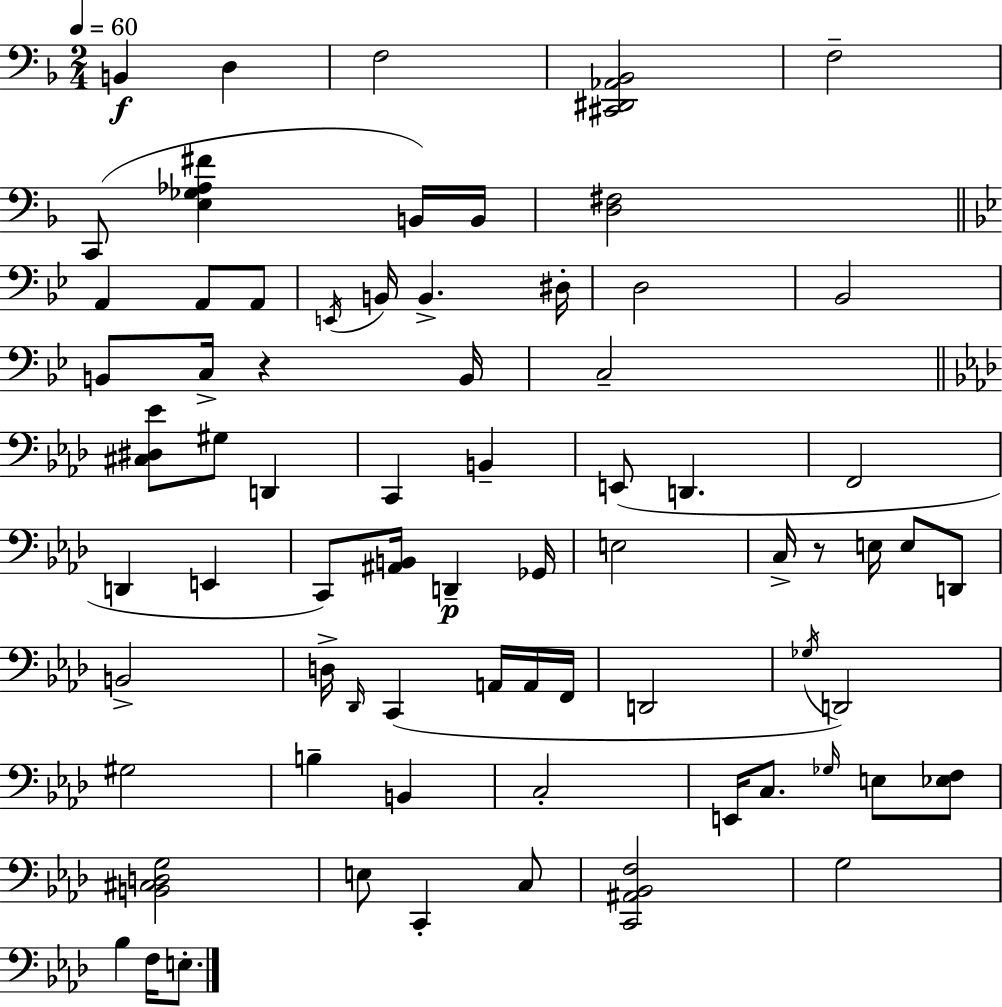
{
  \clef bass
  \numericTimeSignature
  \time 2/4
  \key d \minor
  \tempo 4 = 60
  b,4\f d4 | f2 | <cis, dis, aes, bes,>2 | f2-- | \break c,8( <e ges aes fis'>4 b,16) b,16 | <d fis>2 | \bar "||" \break \key bes \major a,4 a,8 a,8 | \acciaccatura { e,16 } b,16 b,4.-> dis16-. | d2 | bes,2 | \break b,8 c16-> r4 b,16 | c2-- | \bar "||" \break \key f \minor <cis dis ees'>8 gis8 d,4 | c,4 b,4-- | e,8( d,4. | f,2 | \break d,4 e,4 | c,8) <ais, b,>16 d,4--\p ges,16 | e2 | c16-> r8 e16 e8 d,8 | \break b,2-> | d16-> \grace { des,16 } c,4( a,16 a,16 f,16 | d,2 | \acciaccatura { ges16 }) d,2 | \break gis2 | b4-- b,4 | c2-. | e,16 c8. \grace { ges16 } e8 <ees f>8 | \break <b, cis d g>2 | e8 c,4-. c8 | <c, ais, bes, f>2 | g2 | \break bes4 f16 e8.-. | \bar "|."
}